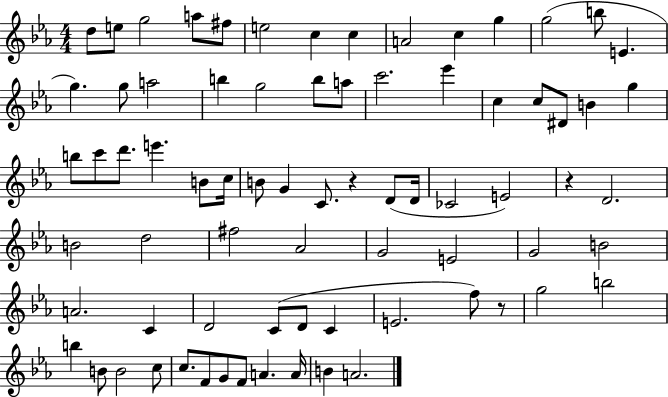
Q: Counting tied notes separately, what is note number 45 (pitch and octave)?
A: F#5